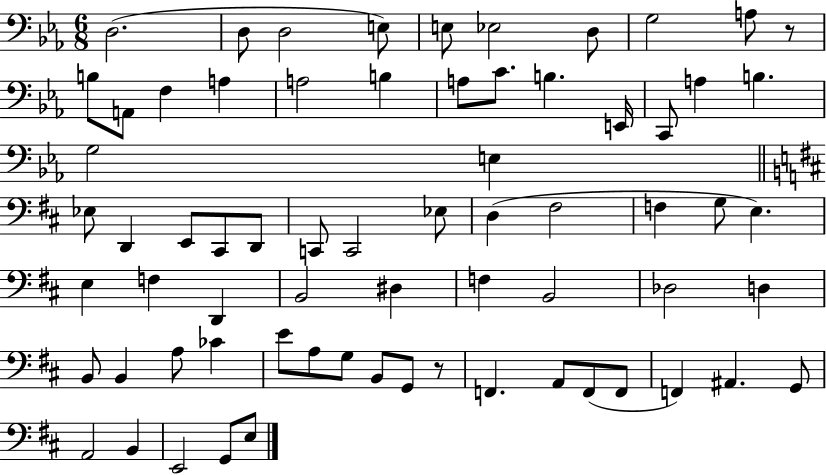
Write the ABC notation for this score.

X:1
T:
M:6/8
L:1/8
K:Eb clef=bass
(D,6 | D, D,4 =E,) | =E, _E,4 D, | G,4 =A, z |
=B, =A,, F,2 =A,2 | =A,4 =B,2 | =A, C3/2 =B,3 =E,,/2 | C,, =A,2 =B,3 |
G,4 =E,2 ||
K:D clef=bass
_E, D,,2 =E,, C,, D,, | =C,, =C,,4 _E, | (D,2 F,4 | =F,2 G, E,3) |
E,2 =F,2 D,,2 | B,,4 ^D,2 | =F,2 B,,4 | _D,4 =D,2 |
B,, B,,2 A, _C2 | E A, G, B,, G,, z | =F,,3 A,, (=F,, =F,, | =F,,2) ^A,,3 G,, |
A,,4 B,,2 | E,,4 G,, E, |]